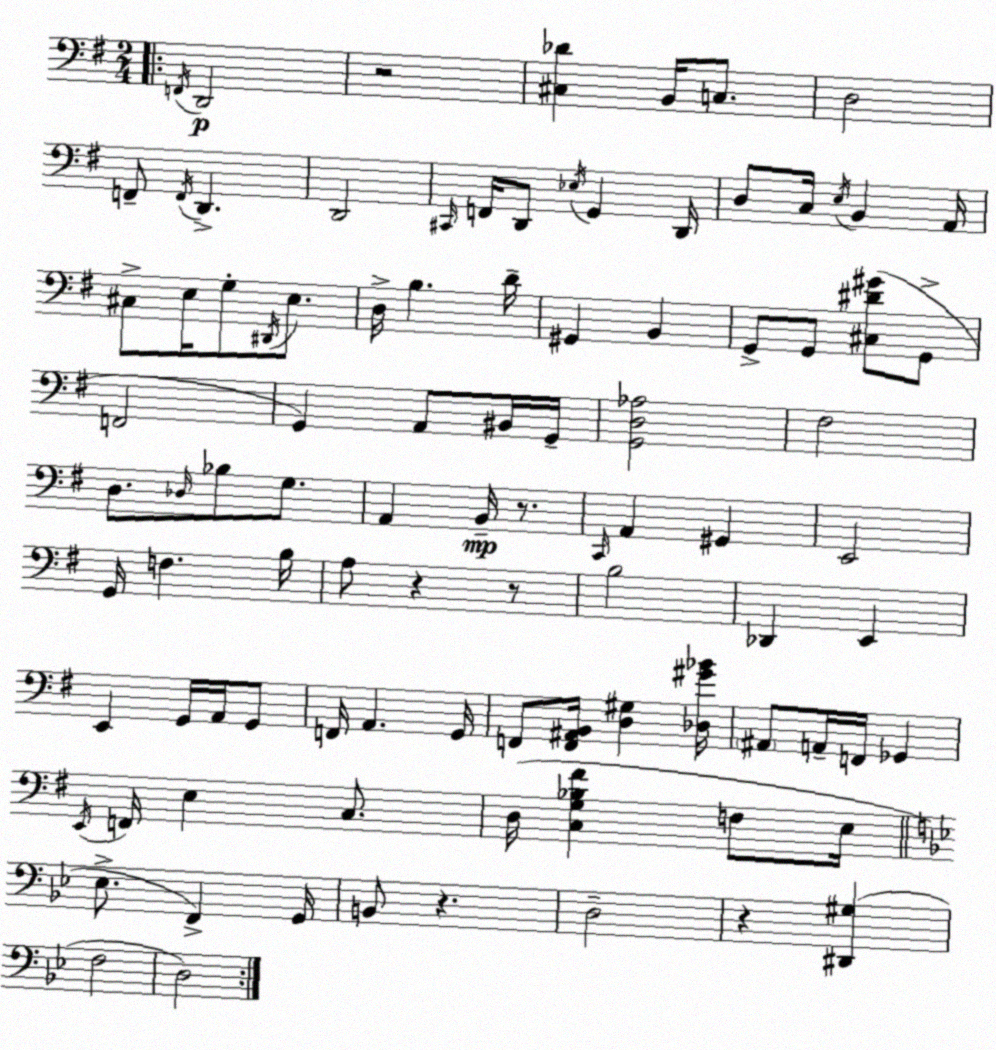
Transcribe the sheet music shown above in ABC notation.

X:1
T:
M:2/4
L:1/8
K:Em clef=bass
|: {/=F,,/2} !p!D,,4 | z4 | [^C,_D]2 B,,/2 =C,3/2 | D,4 |
!tenuto!=F,, {/=F,,/2} !accent!D,,3 | D,,4 | {^C,,/2} =F,,/2 D,, {/_E,/2} G,,2 D,,/2 | D, C,/2 {/E,/2} B,,2 A,,/2 |
!accent!^C, E,/2 .G, {/^D,,/2} E,3/2 | !accent!D,/2 B,3 !tenuto!D/2 | ^G,,2 B,,2 | !accent!G,, G,, ([^C,^D^G] !accent!=G,, |
=F,,4 | G,,2) A,, ^B,,/2 !tenuto!G,,/2 | [G,,D,_A,]4 | F,4 |
D,3/2 {_D,/2} _B, G,3/2 | A,,2 !mp!!tenuto!B,,/2 z3/2 | {C,,/2} A,,2 ^G,,2 | E,,4 |
G,,/2 =F,3 B,/2 | A, z2 z | B,4 | _D,,2 E,,2 |
E,,2 G,,/2 A,,/2 G,, | =F,,/2 A,,3 G,,/2 | =F,, [=F,,^A,,B,,]/2 [D,^G,]2 [_D,^G_B]/2 | ^A,, !tenuto!=A,,/2 =F,,/2 _G,,2 |
{/E,,/2} =F,,/2 E,2 C,3/2 | (D,/2 [C,G,_B,F]2 =F, E,/2 ||
K:Bb clef=bass
!accent!E,3/2 !accent!F,,2) G,,/2 | =B,, z3 | !tenuto!D,4 | z2 ([^D,,^G,]2 |
F,4 | D,4) :|